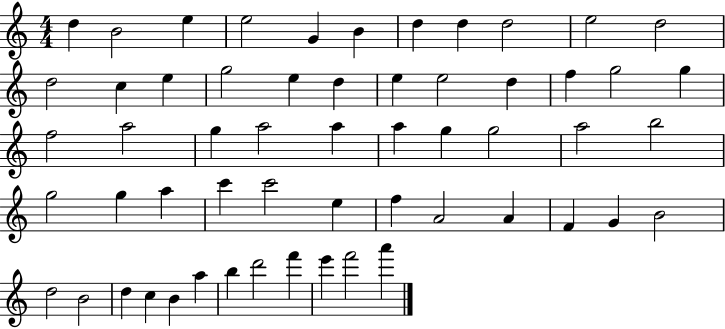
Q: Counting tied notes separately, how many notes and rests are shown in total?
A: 57